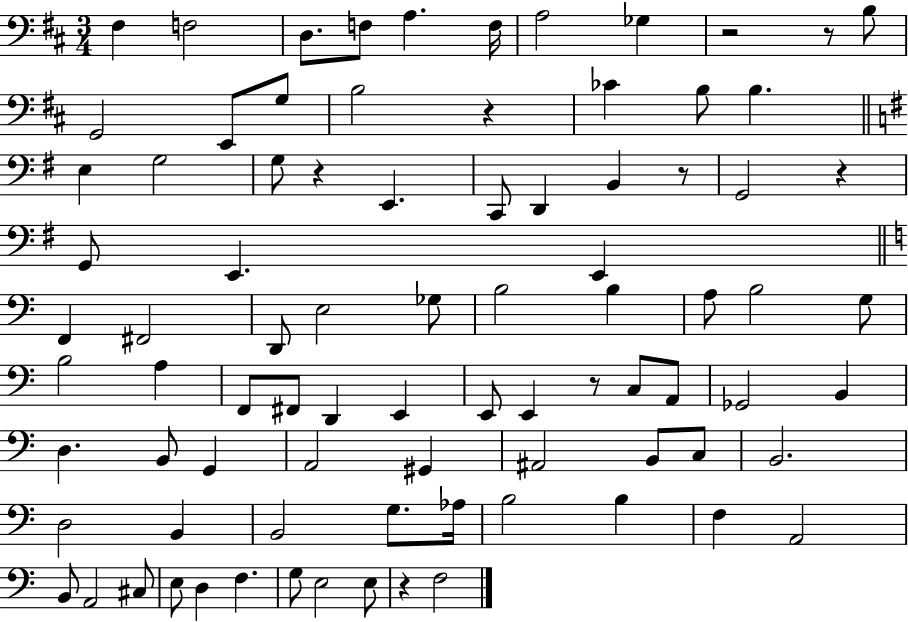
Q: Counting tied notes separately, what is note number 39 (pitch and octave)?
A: A3